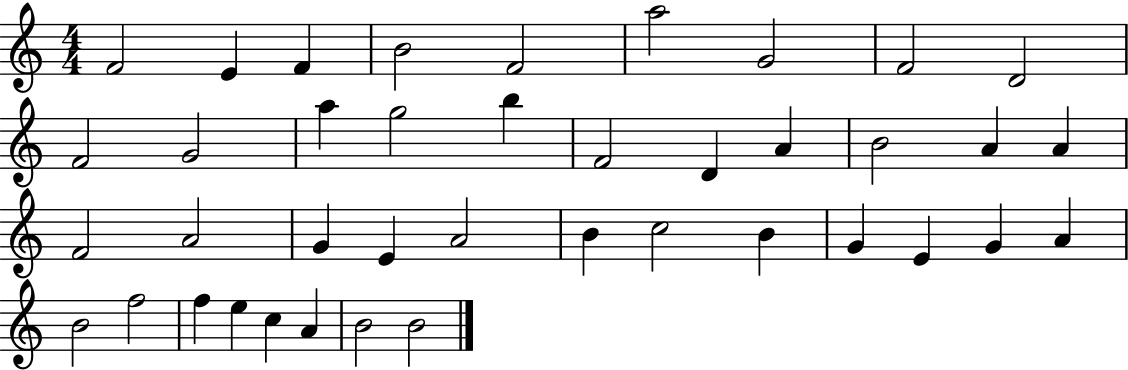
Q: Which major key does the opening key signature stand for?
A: C major